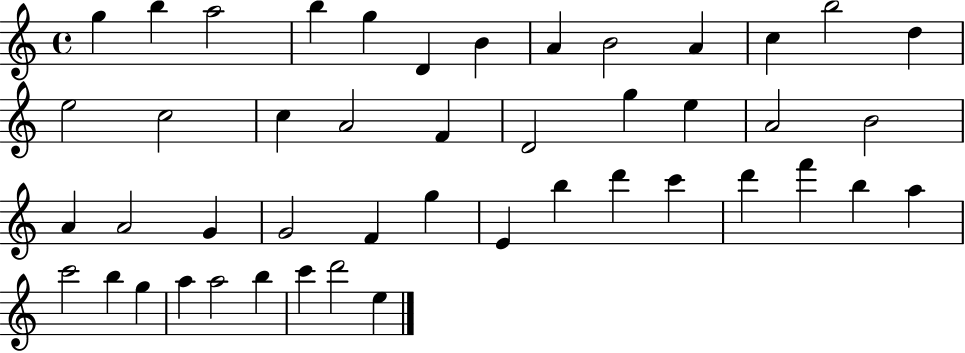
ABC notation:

X:1
T:
M:C
L:1/8
K:C
g2 b2 a4 | b2 g2 D2 B2 | A2 B4 A2 | c2 b4 d2 |
e4 c4 | c2 A4 F2 | D4 g2 e2 | A4 B4 |
A2 A4 G2 | G4 F2 g2 | E2 b2 d'2 c'2 | d'2 f'2 b2 a2 |
c'4 b2 g2 | a2 a4 b2 | c'2 d'4 e2 |]